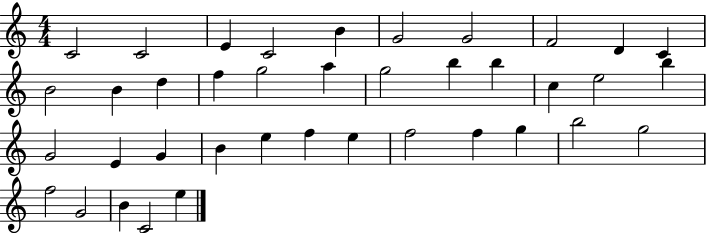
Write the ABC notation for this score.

X:1
T:
M:4/4
L:1/8
K:C
C4 C4 | E2 C4 B2 | G4 G4 | F4 D2 C2 |
B4 B2 d2 | f2 g4 a2 | g4 b2 b2 | c2 e4 b2 |
G4 E2 G2 | B2 e2 f2 e2 | f4 f2 g2 | b4 g4 |
f4 G4 | B2 C4 e2 |]